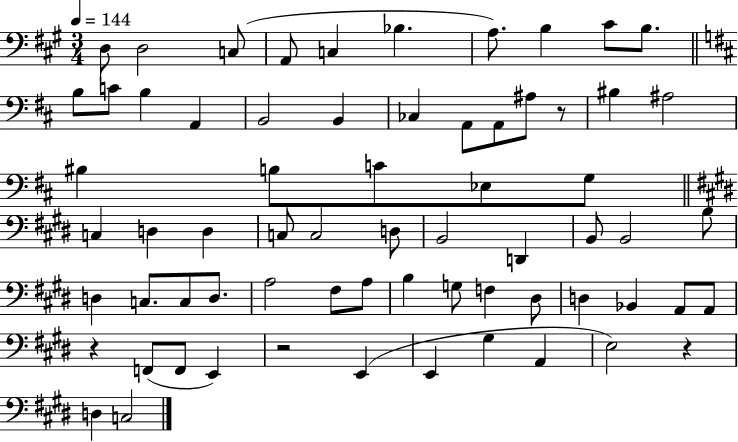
X:1
T:
M:3/4
L:1/8
Q:1/4=144
K:A clef=bass
D, D,4 (=C, | A,, =C,2 _B,3 | A,3/2) B,2 C B,3/2 ||
K:D clef=bass
B, =C B,2 A,,2 | B,,4 B,,2 | _C,2 A,, A,, ^A, z | ^B,2 ^A,4 |
^B,2 =B, =C _E, G, ||
K:E clef=bass
=C,2 =D,2 =D,2 | =C, =C,4 =D, | B,,4 =D,,2 | B,, B,,4 B, |
=D,2 =C,3/2 =C, =D,3/2 | A,4 F, A, | B,2 =G, =F,2 D, | =D,2 _B,,2 A,, A,, |
z2 (=F,, =F,, E,,2) | z4 (E,,2 | E,,2 G,2 A,,2 | E,4) z2 |
=D,2 =C,4 |]